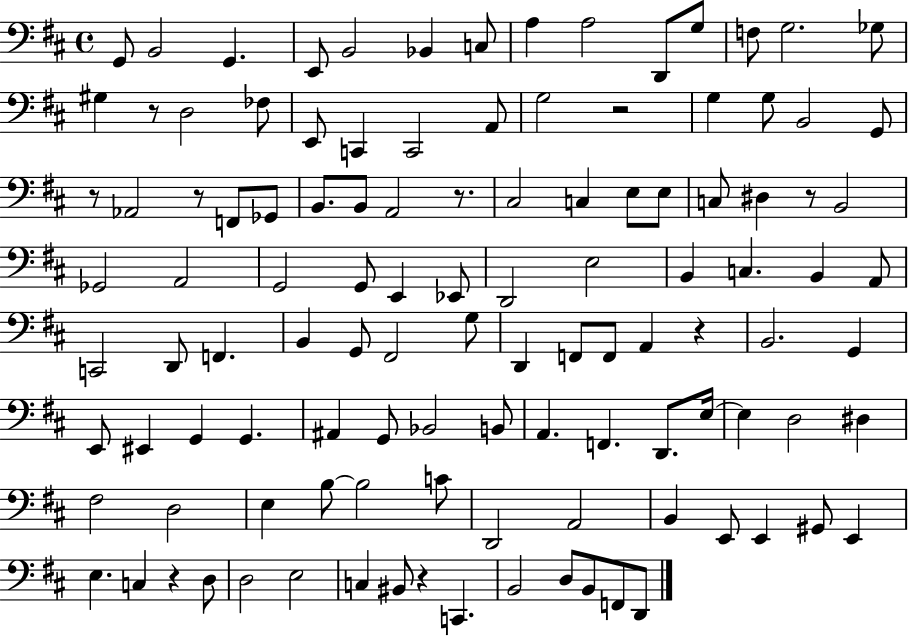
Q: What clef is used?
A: bass